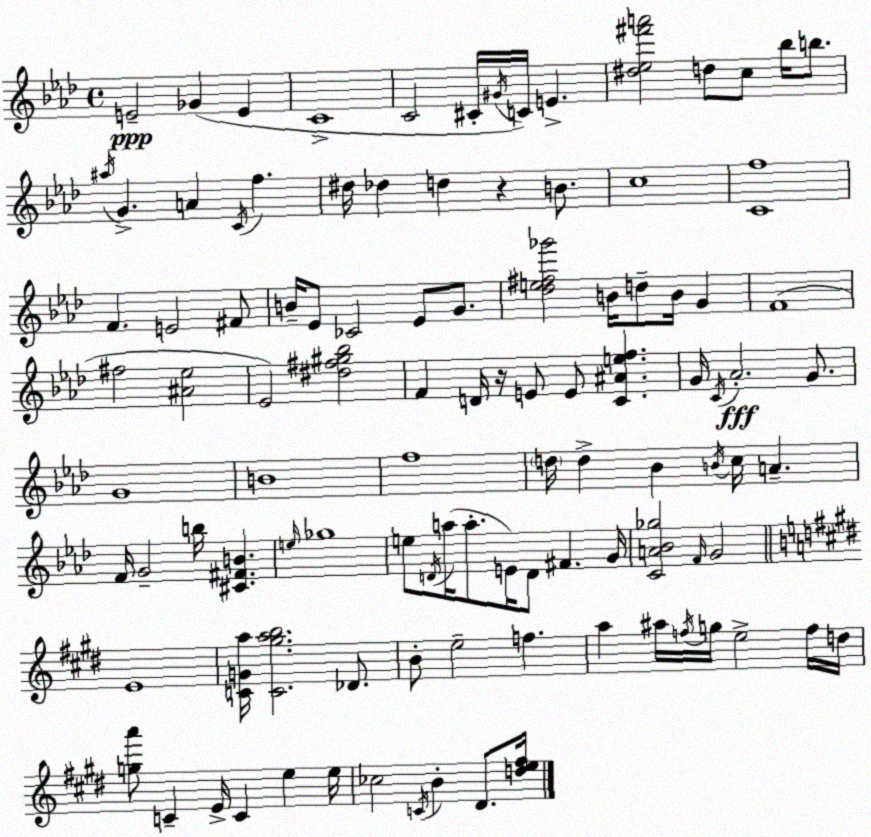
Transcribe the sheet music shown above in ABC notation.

X:1
T:
M:C
L:1/8
K:Fm
!ppp!!tenuto!=E4 (_G2 =E2 | !accent!C8 | C4 .^C/2 {/^G/2} =C/2) !accent!=E3 | [^de^f'=a']4 =d c b/2 =b3/2 |
{/^a/2} !accent!G3 =A2 {/C/2} f3 | ^d/2 _d2 =d2 z2 =B3/2 | c8 | [Cf]8 |
F3 =E4 ^F | !tenuto!=B/2 E _C4 E G3/2 | [d=e^f_g']4 =B/2 !tenuto!=d =B/2 =G2 | (F8 |
^f4 [^Ae]4 | E4) [^d^f^gb]4 | F2 =D/2 z/2 =E =E [C^A=ef]3 | G/2 {/C/2} !fff!.A6 G3/2 |
G8 | =B8 | f8 | =d/2 !accent!=d2 B2 {/=B/2} c/2 !tenuto!=A3 |
F/2 !tenuto!G4 =b/2 [^C^F=B]3 | {=e/2} _g8 | =e {/=D/2} (=a/2 .=a3/2 =E/2) =D ^F3 G/2 | [C=AB_g]4 {F/2} =G4 ||
K:E
E8 | [=C=Ga]/2 [=C^gab]6 _D3/2 | .B !tenuto!e4 =f3 | a2 ^a/2 {/=f/2} =g/2 !accent!e4 =f/2 =d/2 |
[=ga'] !tenuto!=C2 !accent!E/2 =C2 e2 e/2 | _c4 {/=C/2} .B2 D3/2 [=def]/2 |]